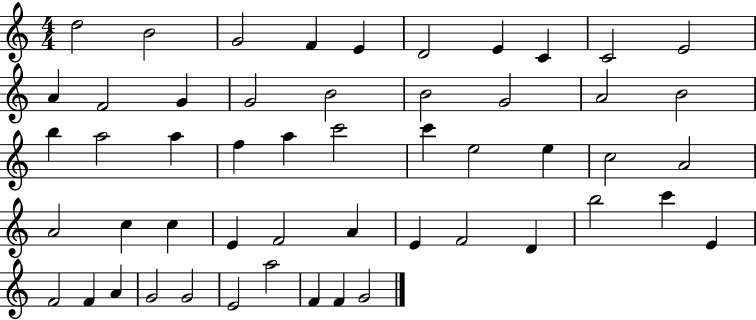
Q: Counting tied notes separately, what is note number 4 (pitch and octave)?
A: F4